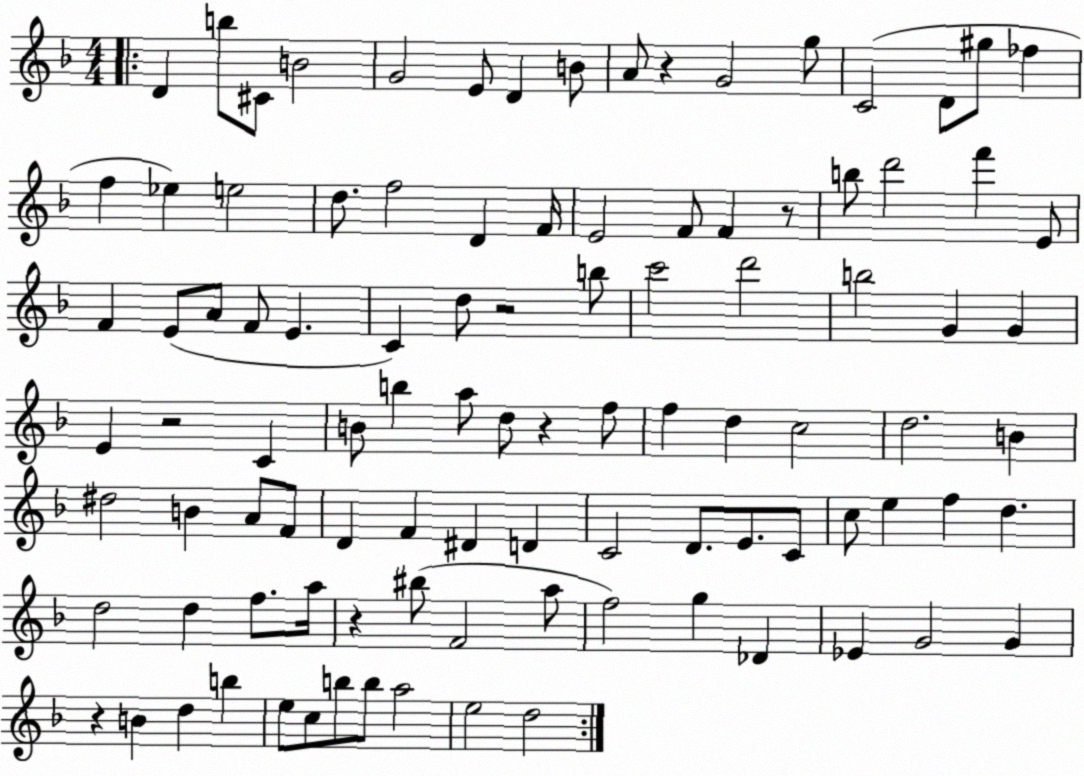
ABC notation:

X:1
T:
M:4/4
L:1/8
K:F
|: D2 =b ^C =B4 | G4 E D2 =B | A z2 G4 g | (C4 D ^g _f2 |
f2 _e2) =e4 | d3/2 f4 D2 F/2 | E4 F F2 z | =b d'4 f'2 E |
F2 (E A F E3 | C2) d z4 =b | c'4 d'4 | =b4 G2 G2 |
E2 z4 C2 | =B =b2 a d z2 f | f2 d2 c4 | d6 =B2 |
^d4 =B2 A F | D2 F2 ^D2 =D2 | C4 D3/2 E3/2 C | c e2 f2 d3 |
d4 d2 f3/2 a/2 | z2 (^b F4 a | f4) g2 _D2 | _E2 G4 G2 |
z2 =B2 d2 =b2 | e c =b =b a4 | e4 d4 :|